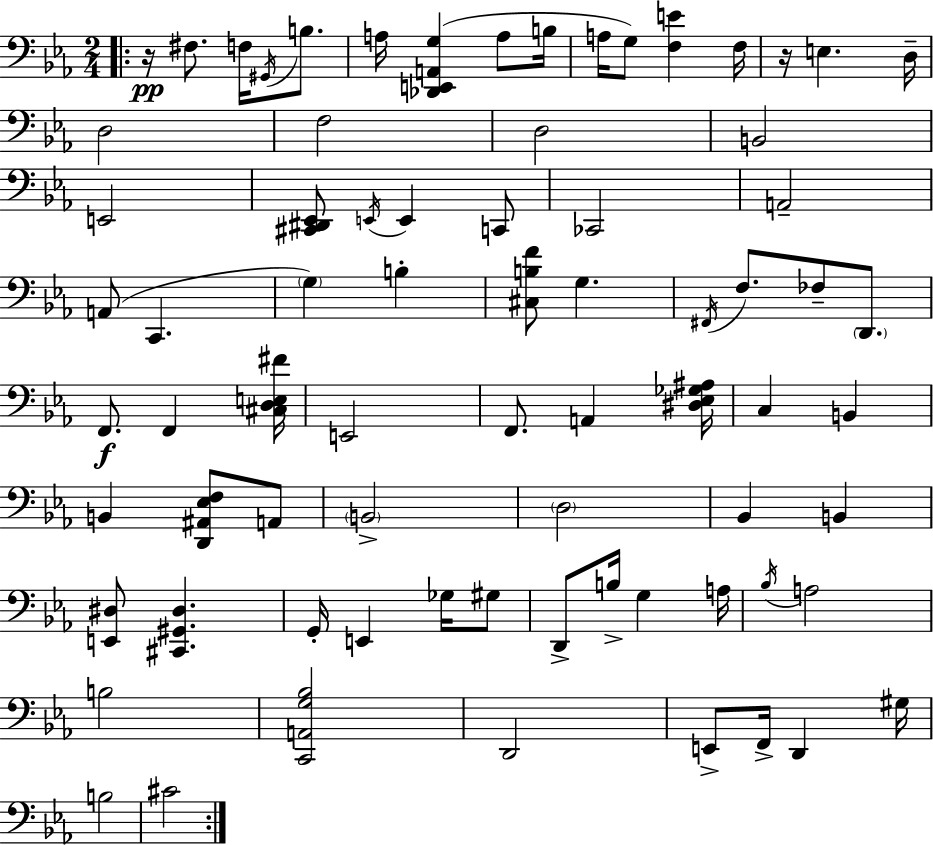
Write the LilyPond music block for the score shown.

{
  \clef bass
  \numericTimeSignature
  \time 2/4
  \key ees \major
  \repeat volta 2 { \bar ".|:" r16\pp fis8. f16 \acciaccatura { gis,16 } b8. | a16 <des, e, a, g>4( a8 b16 | a16 g8) <f e'>4 f16 | r16 e4. d16-- | \break d2 | f2 | d2 | b,2 | \break e,2 | <cis, dis, ees,>8 \acciaccatura { e,16 } e,4 c,8 | ces,2 | a,2-- | \break a,8( c,4. | \parenthesize g4) b4-. | <cis b f'>8 g4. | \acciaccatura { fis,16 } f8. fes8-- \parenthesize d,8. | \break f,8.\f f,4 <cis d e fis'>16 | e,2 | f,8. a,4 <dis ees ges ais>16 | c4 b,4 | \break b,4 <d, ais, ees f>8 a,8 | \parenthesize b,2-> | \parenthesize d2 | bes,4 b,4 | \break <e, dis>8 <cis, gis, dis>4. | g,16-. e,4 ges16 gis8 | d,8-> b16-> g4 a16 | \acciaccatura { bes16 } a2 | \break b2 | <c, a, g bes>2 | d,2 | e,8-> f,16-> d,4 gis16 | \break b2 | cis'2 | }
}